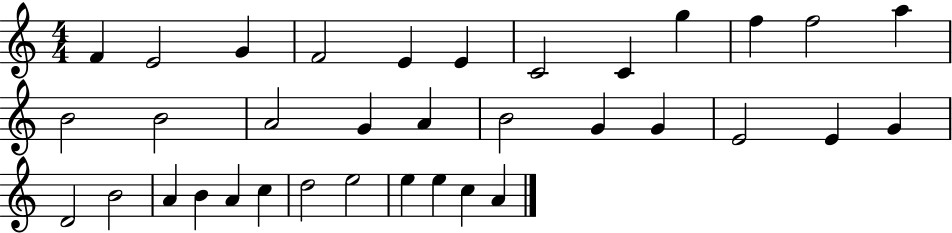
{
  \clef treble
  \numericTimeSignature
  \time 4/4
  \key c \major
  f'4 e'2 g'4 | f'2 e'4 e'4 | c'2 c'4 g''4 | f''4 f''2 a''4 | \break b'2 b'2 | a'2 g'4 a'4 | b'2 g'4 g'4 | e'2 e'4 g'4 | \break d'2 b'2 | a'4 b'4 a'4 c''4 | d''2 e''2 | e''4 e''4 c''4 a'4 | \break \bar "|."
}